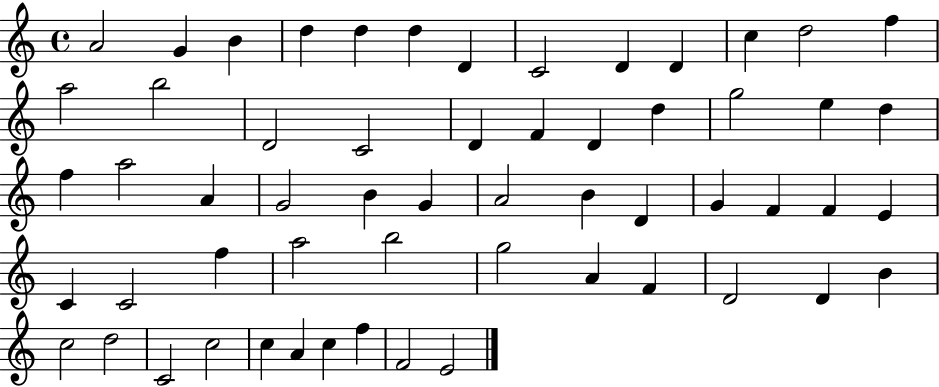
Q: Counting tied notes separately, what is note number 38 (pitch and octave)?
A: C4